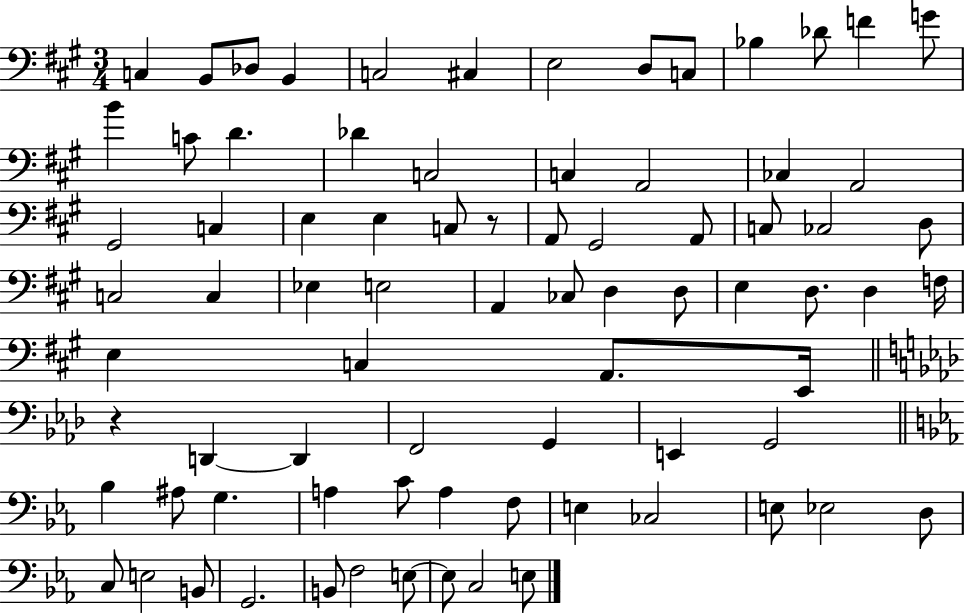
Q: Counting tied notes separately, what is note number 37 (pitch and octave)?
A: E3